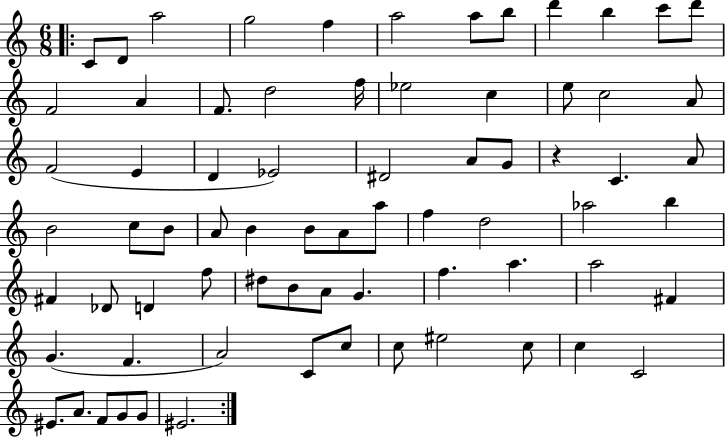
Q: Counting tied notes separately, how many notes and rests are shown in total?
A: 72